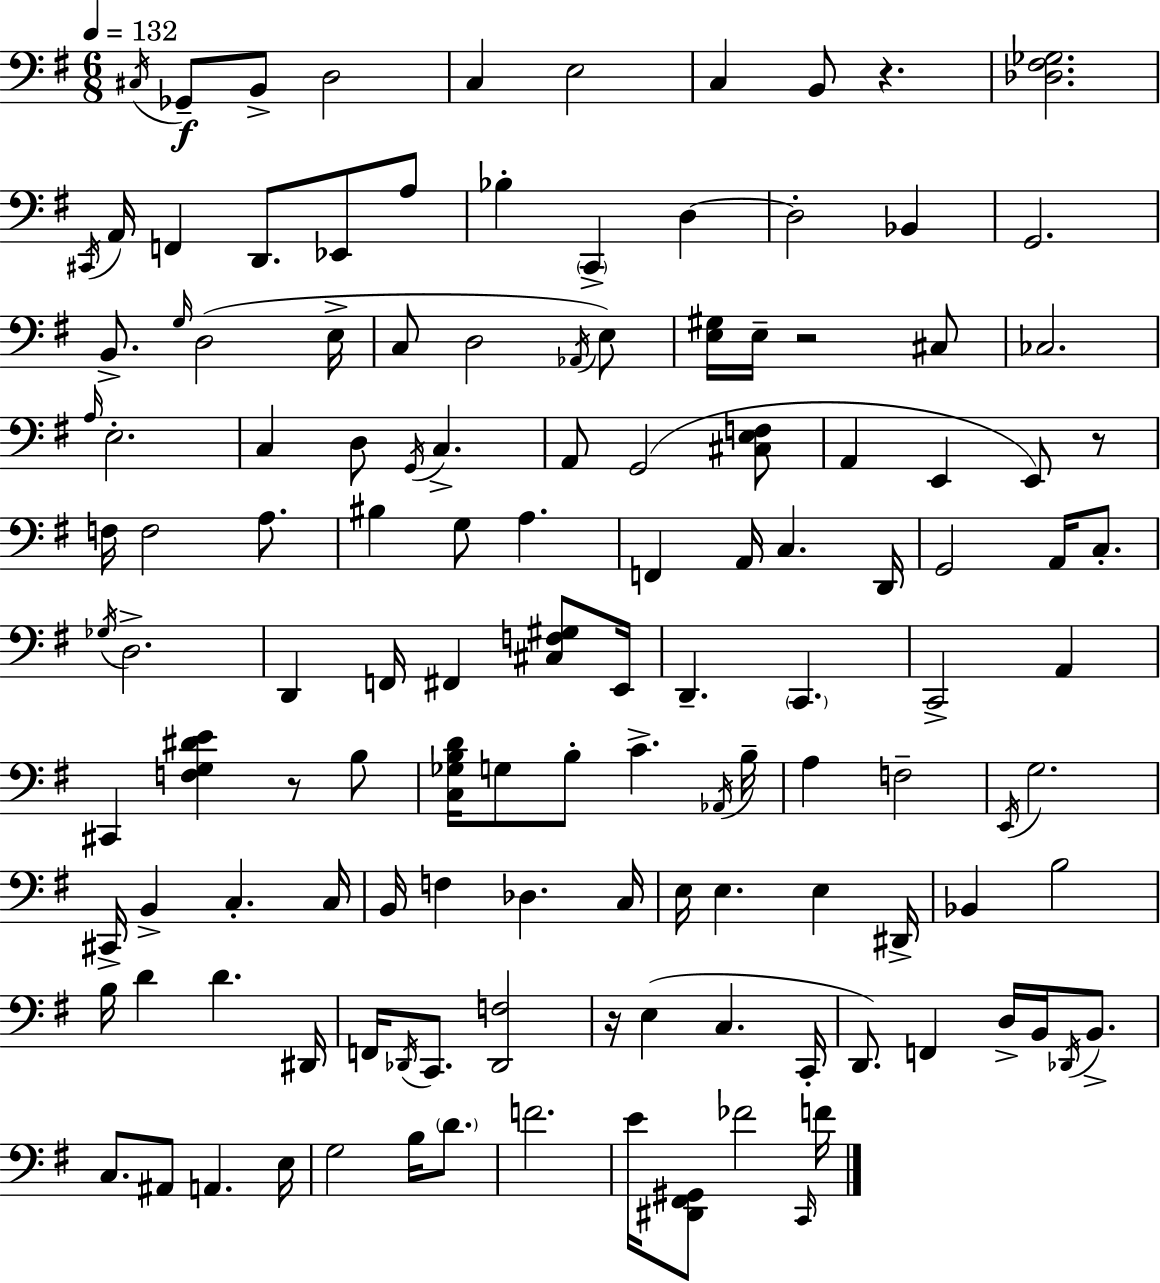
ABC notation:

X:1
T:
M:6/8
L:1/8
Q:1/4=132
K:Em clef=bass
{/^C,/2} !f!!tenuto!_G,, !accent!B,, D,4 | C,2 E,4 | C,2 B,, z3 | [_D,F,_G,]6 |
{/^C,,/2} A,,/2 =F,,2 D,,3/2 _E,, A, | ._B,2 !accent!C,,2 D,2- | .D,4 _B,,2 | G,,6 |
!accent!B,,3/2 {G,/2} (D,4 !accent!E,/2 | C, D,4 {/_A,,/2} E,) | [E,^G,]/2 !tenuto!E,/2 z4 ^C, | _C,6 |
{A,/2} .E,6 | C,2 D, {/G,,/2} !accent!C,3 | A,, (G,,4 [^C,E,=F,] | A,,2 E,,2 E,,) z |
=F,/2 =F,4 A,3/2 | ^B,2 G, A,3 | =F,,2 A,,/2 C,3 D,,/2 | G,,4 A,,/2 .C,3/2 |
{/_G,/2} !accent!D,6 | D,,2 =F,,/2 ^F,,2 [^C,=F,^G,] E,,/2 | !tenuto!D,,3 C,,3 | !accent!C,,4 A,,2 |
^C,,2 [=F,G,^DE]2 z B, | [C,_G,B,D]/2 =G, .B, !accent!C3 {/_A,,/2} !tenuto!B,/2 | A,2 !tenuto!=F,4 | {/E,,/2} G,6 |
!accent!^C,,/2 !accent!B,,2 .=C,3 =C,/2 | B,,/2 =F,2 _D,3 C,/2 | E,/2 E,3 E,2 !accent!^D,,/2 | _B,,2 =B,4 |
B,/2 D2 D3 ^D,,/2 | =F,,/2 {/_D,,/2} C,,3/2 [_D,,=F,]4 | z/2 (E,2 C,3 .C,,/2 | D,,3/2) =F,,2 !accent!D,/2 B,,/2 {/_D,,/2} !accent!B,,3/2 |
C,3/2 ^A,, =A,,3 E,/2 | G,4 B,/2 D3/2 | =F6 | E/2 [^D,,F,,^G,,] _F4 {C,,/2} =F/2 |]